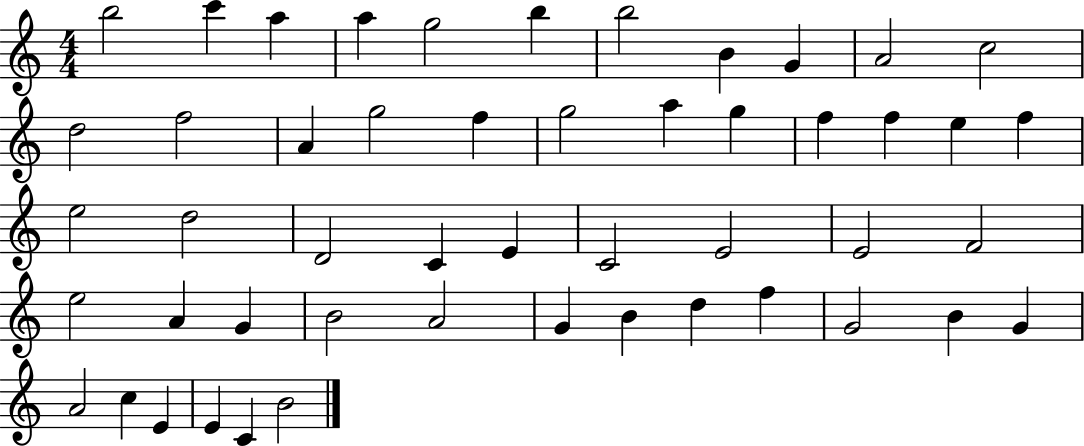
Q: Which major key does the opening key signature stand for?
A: C major